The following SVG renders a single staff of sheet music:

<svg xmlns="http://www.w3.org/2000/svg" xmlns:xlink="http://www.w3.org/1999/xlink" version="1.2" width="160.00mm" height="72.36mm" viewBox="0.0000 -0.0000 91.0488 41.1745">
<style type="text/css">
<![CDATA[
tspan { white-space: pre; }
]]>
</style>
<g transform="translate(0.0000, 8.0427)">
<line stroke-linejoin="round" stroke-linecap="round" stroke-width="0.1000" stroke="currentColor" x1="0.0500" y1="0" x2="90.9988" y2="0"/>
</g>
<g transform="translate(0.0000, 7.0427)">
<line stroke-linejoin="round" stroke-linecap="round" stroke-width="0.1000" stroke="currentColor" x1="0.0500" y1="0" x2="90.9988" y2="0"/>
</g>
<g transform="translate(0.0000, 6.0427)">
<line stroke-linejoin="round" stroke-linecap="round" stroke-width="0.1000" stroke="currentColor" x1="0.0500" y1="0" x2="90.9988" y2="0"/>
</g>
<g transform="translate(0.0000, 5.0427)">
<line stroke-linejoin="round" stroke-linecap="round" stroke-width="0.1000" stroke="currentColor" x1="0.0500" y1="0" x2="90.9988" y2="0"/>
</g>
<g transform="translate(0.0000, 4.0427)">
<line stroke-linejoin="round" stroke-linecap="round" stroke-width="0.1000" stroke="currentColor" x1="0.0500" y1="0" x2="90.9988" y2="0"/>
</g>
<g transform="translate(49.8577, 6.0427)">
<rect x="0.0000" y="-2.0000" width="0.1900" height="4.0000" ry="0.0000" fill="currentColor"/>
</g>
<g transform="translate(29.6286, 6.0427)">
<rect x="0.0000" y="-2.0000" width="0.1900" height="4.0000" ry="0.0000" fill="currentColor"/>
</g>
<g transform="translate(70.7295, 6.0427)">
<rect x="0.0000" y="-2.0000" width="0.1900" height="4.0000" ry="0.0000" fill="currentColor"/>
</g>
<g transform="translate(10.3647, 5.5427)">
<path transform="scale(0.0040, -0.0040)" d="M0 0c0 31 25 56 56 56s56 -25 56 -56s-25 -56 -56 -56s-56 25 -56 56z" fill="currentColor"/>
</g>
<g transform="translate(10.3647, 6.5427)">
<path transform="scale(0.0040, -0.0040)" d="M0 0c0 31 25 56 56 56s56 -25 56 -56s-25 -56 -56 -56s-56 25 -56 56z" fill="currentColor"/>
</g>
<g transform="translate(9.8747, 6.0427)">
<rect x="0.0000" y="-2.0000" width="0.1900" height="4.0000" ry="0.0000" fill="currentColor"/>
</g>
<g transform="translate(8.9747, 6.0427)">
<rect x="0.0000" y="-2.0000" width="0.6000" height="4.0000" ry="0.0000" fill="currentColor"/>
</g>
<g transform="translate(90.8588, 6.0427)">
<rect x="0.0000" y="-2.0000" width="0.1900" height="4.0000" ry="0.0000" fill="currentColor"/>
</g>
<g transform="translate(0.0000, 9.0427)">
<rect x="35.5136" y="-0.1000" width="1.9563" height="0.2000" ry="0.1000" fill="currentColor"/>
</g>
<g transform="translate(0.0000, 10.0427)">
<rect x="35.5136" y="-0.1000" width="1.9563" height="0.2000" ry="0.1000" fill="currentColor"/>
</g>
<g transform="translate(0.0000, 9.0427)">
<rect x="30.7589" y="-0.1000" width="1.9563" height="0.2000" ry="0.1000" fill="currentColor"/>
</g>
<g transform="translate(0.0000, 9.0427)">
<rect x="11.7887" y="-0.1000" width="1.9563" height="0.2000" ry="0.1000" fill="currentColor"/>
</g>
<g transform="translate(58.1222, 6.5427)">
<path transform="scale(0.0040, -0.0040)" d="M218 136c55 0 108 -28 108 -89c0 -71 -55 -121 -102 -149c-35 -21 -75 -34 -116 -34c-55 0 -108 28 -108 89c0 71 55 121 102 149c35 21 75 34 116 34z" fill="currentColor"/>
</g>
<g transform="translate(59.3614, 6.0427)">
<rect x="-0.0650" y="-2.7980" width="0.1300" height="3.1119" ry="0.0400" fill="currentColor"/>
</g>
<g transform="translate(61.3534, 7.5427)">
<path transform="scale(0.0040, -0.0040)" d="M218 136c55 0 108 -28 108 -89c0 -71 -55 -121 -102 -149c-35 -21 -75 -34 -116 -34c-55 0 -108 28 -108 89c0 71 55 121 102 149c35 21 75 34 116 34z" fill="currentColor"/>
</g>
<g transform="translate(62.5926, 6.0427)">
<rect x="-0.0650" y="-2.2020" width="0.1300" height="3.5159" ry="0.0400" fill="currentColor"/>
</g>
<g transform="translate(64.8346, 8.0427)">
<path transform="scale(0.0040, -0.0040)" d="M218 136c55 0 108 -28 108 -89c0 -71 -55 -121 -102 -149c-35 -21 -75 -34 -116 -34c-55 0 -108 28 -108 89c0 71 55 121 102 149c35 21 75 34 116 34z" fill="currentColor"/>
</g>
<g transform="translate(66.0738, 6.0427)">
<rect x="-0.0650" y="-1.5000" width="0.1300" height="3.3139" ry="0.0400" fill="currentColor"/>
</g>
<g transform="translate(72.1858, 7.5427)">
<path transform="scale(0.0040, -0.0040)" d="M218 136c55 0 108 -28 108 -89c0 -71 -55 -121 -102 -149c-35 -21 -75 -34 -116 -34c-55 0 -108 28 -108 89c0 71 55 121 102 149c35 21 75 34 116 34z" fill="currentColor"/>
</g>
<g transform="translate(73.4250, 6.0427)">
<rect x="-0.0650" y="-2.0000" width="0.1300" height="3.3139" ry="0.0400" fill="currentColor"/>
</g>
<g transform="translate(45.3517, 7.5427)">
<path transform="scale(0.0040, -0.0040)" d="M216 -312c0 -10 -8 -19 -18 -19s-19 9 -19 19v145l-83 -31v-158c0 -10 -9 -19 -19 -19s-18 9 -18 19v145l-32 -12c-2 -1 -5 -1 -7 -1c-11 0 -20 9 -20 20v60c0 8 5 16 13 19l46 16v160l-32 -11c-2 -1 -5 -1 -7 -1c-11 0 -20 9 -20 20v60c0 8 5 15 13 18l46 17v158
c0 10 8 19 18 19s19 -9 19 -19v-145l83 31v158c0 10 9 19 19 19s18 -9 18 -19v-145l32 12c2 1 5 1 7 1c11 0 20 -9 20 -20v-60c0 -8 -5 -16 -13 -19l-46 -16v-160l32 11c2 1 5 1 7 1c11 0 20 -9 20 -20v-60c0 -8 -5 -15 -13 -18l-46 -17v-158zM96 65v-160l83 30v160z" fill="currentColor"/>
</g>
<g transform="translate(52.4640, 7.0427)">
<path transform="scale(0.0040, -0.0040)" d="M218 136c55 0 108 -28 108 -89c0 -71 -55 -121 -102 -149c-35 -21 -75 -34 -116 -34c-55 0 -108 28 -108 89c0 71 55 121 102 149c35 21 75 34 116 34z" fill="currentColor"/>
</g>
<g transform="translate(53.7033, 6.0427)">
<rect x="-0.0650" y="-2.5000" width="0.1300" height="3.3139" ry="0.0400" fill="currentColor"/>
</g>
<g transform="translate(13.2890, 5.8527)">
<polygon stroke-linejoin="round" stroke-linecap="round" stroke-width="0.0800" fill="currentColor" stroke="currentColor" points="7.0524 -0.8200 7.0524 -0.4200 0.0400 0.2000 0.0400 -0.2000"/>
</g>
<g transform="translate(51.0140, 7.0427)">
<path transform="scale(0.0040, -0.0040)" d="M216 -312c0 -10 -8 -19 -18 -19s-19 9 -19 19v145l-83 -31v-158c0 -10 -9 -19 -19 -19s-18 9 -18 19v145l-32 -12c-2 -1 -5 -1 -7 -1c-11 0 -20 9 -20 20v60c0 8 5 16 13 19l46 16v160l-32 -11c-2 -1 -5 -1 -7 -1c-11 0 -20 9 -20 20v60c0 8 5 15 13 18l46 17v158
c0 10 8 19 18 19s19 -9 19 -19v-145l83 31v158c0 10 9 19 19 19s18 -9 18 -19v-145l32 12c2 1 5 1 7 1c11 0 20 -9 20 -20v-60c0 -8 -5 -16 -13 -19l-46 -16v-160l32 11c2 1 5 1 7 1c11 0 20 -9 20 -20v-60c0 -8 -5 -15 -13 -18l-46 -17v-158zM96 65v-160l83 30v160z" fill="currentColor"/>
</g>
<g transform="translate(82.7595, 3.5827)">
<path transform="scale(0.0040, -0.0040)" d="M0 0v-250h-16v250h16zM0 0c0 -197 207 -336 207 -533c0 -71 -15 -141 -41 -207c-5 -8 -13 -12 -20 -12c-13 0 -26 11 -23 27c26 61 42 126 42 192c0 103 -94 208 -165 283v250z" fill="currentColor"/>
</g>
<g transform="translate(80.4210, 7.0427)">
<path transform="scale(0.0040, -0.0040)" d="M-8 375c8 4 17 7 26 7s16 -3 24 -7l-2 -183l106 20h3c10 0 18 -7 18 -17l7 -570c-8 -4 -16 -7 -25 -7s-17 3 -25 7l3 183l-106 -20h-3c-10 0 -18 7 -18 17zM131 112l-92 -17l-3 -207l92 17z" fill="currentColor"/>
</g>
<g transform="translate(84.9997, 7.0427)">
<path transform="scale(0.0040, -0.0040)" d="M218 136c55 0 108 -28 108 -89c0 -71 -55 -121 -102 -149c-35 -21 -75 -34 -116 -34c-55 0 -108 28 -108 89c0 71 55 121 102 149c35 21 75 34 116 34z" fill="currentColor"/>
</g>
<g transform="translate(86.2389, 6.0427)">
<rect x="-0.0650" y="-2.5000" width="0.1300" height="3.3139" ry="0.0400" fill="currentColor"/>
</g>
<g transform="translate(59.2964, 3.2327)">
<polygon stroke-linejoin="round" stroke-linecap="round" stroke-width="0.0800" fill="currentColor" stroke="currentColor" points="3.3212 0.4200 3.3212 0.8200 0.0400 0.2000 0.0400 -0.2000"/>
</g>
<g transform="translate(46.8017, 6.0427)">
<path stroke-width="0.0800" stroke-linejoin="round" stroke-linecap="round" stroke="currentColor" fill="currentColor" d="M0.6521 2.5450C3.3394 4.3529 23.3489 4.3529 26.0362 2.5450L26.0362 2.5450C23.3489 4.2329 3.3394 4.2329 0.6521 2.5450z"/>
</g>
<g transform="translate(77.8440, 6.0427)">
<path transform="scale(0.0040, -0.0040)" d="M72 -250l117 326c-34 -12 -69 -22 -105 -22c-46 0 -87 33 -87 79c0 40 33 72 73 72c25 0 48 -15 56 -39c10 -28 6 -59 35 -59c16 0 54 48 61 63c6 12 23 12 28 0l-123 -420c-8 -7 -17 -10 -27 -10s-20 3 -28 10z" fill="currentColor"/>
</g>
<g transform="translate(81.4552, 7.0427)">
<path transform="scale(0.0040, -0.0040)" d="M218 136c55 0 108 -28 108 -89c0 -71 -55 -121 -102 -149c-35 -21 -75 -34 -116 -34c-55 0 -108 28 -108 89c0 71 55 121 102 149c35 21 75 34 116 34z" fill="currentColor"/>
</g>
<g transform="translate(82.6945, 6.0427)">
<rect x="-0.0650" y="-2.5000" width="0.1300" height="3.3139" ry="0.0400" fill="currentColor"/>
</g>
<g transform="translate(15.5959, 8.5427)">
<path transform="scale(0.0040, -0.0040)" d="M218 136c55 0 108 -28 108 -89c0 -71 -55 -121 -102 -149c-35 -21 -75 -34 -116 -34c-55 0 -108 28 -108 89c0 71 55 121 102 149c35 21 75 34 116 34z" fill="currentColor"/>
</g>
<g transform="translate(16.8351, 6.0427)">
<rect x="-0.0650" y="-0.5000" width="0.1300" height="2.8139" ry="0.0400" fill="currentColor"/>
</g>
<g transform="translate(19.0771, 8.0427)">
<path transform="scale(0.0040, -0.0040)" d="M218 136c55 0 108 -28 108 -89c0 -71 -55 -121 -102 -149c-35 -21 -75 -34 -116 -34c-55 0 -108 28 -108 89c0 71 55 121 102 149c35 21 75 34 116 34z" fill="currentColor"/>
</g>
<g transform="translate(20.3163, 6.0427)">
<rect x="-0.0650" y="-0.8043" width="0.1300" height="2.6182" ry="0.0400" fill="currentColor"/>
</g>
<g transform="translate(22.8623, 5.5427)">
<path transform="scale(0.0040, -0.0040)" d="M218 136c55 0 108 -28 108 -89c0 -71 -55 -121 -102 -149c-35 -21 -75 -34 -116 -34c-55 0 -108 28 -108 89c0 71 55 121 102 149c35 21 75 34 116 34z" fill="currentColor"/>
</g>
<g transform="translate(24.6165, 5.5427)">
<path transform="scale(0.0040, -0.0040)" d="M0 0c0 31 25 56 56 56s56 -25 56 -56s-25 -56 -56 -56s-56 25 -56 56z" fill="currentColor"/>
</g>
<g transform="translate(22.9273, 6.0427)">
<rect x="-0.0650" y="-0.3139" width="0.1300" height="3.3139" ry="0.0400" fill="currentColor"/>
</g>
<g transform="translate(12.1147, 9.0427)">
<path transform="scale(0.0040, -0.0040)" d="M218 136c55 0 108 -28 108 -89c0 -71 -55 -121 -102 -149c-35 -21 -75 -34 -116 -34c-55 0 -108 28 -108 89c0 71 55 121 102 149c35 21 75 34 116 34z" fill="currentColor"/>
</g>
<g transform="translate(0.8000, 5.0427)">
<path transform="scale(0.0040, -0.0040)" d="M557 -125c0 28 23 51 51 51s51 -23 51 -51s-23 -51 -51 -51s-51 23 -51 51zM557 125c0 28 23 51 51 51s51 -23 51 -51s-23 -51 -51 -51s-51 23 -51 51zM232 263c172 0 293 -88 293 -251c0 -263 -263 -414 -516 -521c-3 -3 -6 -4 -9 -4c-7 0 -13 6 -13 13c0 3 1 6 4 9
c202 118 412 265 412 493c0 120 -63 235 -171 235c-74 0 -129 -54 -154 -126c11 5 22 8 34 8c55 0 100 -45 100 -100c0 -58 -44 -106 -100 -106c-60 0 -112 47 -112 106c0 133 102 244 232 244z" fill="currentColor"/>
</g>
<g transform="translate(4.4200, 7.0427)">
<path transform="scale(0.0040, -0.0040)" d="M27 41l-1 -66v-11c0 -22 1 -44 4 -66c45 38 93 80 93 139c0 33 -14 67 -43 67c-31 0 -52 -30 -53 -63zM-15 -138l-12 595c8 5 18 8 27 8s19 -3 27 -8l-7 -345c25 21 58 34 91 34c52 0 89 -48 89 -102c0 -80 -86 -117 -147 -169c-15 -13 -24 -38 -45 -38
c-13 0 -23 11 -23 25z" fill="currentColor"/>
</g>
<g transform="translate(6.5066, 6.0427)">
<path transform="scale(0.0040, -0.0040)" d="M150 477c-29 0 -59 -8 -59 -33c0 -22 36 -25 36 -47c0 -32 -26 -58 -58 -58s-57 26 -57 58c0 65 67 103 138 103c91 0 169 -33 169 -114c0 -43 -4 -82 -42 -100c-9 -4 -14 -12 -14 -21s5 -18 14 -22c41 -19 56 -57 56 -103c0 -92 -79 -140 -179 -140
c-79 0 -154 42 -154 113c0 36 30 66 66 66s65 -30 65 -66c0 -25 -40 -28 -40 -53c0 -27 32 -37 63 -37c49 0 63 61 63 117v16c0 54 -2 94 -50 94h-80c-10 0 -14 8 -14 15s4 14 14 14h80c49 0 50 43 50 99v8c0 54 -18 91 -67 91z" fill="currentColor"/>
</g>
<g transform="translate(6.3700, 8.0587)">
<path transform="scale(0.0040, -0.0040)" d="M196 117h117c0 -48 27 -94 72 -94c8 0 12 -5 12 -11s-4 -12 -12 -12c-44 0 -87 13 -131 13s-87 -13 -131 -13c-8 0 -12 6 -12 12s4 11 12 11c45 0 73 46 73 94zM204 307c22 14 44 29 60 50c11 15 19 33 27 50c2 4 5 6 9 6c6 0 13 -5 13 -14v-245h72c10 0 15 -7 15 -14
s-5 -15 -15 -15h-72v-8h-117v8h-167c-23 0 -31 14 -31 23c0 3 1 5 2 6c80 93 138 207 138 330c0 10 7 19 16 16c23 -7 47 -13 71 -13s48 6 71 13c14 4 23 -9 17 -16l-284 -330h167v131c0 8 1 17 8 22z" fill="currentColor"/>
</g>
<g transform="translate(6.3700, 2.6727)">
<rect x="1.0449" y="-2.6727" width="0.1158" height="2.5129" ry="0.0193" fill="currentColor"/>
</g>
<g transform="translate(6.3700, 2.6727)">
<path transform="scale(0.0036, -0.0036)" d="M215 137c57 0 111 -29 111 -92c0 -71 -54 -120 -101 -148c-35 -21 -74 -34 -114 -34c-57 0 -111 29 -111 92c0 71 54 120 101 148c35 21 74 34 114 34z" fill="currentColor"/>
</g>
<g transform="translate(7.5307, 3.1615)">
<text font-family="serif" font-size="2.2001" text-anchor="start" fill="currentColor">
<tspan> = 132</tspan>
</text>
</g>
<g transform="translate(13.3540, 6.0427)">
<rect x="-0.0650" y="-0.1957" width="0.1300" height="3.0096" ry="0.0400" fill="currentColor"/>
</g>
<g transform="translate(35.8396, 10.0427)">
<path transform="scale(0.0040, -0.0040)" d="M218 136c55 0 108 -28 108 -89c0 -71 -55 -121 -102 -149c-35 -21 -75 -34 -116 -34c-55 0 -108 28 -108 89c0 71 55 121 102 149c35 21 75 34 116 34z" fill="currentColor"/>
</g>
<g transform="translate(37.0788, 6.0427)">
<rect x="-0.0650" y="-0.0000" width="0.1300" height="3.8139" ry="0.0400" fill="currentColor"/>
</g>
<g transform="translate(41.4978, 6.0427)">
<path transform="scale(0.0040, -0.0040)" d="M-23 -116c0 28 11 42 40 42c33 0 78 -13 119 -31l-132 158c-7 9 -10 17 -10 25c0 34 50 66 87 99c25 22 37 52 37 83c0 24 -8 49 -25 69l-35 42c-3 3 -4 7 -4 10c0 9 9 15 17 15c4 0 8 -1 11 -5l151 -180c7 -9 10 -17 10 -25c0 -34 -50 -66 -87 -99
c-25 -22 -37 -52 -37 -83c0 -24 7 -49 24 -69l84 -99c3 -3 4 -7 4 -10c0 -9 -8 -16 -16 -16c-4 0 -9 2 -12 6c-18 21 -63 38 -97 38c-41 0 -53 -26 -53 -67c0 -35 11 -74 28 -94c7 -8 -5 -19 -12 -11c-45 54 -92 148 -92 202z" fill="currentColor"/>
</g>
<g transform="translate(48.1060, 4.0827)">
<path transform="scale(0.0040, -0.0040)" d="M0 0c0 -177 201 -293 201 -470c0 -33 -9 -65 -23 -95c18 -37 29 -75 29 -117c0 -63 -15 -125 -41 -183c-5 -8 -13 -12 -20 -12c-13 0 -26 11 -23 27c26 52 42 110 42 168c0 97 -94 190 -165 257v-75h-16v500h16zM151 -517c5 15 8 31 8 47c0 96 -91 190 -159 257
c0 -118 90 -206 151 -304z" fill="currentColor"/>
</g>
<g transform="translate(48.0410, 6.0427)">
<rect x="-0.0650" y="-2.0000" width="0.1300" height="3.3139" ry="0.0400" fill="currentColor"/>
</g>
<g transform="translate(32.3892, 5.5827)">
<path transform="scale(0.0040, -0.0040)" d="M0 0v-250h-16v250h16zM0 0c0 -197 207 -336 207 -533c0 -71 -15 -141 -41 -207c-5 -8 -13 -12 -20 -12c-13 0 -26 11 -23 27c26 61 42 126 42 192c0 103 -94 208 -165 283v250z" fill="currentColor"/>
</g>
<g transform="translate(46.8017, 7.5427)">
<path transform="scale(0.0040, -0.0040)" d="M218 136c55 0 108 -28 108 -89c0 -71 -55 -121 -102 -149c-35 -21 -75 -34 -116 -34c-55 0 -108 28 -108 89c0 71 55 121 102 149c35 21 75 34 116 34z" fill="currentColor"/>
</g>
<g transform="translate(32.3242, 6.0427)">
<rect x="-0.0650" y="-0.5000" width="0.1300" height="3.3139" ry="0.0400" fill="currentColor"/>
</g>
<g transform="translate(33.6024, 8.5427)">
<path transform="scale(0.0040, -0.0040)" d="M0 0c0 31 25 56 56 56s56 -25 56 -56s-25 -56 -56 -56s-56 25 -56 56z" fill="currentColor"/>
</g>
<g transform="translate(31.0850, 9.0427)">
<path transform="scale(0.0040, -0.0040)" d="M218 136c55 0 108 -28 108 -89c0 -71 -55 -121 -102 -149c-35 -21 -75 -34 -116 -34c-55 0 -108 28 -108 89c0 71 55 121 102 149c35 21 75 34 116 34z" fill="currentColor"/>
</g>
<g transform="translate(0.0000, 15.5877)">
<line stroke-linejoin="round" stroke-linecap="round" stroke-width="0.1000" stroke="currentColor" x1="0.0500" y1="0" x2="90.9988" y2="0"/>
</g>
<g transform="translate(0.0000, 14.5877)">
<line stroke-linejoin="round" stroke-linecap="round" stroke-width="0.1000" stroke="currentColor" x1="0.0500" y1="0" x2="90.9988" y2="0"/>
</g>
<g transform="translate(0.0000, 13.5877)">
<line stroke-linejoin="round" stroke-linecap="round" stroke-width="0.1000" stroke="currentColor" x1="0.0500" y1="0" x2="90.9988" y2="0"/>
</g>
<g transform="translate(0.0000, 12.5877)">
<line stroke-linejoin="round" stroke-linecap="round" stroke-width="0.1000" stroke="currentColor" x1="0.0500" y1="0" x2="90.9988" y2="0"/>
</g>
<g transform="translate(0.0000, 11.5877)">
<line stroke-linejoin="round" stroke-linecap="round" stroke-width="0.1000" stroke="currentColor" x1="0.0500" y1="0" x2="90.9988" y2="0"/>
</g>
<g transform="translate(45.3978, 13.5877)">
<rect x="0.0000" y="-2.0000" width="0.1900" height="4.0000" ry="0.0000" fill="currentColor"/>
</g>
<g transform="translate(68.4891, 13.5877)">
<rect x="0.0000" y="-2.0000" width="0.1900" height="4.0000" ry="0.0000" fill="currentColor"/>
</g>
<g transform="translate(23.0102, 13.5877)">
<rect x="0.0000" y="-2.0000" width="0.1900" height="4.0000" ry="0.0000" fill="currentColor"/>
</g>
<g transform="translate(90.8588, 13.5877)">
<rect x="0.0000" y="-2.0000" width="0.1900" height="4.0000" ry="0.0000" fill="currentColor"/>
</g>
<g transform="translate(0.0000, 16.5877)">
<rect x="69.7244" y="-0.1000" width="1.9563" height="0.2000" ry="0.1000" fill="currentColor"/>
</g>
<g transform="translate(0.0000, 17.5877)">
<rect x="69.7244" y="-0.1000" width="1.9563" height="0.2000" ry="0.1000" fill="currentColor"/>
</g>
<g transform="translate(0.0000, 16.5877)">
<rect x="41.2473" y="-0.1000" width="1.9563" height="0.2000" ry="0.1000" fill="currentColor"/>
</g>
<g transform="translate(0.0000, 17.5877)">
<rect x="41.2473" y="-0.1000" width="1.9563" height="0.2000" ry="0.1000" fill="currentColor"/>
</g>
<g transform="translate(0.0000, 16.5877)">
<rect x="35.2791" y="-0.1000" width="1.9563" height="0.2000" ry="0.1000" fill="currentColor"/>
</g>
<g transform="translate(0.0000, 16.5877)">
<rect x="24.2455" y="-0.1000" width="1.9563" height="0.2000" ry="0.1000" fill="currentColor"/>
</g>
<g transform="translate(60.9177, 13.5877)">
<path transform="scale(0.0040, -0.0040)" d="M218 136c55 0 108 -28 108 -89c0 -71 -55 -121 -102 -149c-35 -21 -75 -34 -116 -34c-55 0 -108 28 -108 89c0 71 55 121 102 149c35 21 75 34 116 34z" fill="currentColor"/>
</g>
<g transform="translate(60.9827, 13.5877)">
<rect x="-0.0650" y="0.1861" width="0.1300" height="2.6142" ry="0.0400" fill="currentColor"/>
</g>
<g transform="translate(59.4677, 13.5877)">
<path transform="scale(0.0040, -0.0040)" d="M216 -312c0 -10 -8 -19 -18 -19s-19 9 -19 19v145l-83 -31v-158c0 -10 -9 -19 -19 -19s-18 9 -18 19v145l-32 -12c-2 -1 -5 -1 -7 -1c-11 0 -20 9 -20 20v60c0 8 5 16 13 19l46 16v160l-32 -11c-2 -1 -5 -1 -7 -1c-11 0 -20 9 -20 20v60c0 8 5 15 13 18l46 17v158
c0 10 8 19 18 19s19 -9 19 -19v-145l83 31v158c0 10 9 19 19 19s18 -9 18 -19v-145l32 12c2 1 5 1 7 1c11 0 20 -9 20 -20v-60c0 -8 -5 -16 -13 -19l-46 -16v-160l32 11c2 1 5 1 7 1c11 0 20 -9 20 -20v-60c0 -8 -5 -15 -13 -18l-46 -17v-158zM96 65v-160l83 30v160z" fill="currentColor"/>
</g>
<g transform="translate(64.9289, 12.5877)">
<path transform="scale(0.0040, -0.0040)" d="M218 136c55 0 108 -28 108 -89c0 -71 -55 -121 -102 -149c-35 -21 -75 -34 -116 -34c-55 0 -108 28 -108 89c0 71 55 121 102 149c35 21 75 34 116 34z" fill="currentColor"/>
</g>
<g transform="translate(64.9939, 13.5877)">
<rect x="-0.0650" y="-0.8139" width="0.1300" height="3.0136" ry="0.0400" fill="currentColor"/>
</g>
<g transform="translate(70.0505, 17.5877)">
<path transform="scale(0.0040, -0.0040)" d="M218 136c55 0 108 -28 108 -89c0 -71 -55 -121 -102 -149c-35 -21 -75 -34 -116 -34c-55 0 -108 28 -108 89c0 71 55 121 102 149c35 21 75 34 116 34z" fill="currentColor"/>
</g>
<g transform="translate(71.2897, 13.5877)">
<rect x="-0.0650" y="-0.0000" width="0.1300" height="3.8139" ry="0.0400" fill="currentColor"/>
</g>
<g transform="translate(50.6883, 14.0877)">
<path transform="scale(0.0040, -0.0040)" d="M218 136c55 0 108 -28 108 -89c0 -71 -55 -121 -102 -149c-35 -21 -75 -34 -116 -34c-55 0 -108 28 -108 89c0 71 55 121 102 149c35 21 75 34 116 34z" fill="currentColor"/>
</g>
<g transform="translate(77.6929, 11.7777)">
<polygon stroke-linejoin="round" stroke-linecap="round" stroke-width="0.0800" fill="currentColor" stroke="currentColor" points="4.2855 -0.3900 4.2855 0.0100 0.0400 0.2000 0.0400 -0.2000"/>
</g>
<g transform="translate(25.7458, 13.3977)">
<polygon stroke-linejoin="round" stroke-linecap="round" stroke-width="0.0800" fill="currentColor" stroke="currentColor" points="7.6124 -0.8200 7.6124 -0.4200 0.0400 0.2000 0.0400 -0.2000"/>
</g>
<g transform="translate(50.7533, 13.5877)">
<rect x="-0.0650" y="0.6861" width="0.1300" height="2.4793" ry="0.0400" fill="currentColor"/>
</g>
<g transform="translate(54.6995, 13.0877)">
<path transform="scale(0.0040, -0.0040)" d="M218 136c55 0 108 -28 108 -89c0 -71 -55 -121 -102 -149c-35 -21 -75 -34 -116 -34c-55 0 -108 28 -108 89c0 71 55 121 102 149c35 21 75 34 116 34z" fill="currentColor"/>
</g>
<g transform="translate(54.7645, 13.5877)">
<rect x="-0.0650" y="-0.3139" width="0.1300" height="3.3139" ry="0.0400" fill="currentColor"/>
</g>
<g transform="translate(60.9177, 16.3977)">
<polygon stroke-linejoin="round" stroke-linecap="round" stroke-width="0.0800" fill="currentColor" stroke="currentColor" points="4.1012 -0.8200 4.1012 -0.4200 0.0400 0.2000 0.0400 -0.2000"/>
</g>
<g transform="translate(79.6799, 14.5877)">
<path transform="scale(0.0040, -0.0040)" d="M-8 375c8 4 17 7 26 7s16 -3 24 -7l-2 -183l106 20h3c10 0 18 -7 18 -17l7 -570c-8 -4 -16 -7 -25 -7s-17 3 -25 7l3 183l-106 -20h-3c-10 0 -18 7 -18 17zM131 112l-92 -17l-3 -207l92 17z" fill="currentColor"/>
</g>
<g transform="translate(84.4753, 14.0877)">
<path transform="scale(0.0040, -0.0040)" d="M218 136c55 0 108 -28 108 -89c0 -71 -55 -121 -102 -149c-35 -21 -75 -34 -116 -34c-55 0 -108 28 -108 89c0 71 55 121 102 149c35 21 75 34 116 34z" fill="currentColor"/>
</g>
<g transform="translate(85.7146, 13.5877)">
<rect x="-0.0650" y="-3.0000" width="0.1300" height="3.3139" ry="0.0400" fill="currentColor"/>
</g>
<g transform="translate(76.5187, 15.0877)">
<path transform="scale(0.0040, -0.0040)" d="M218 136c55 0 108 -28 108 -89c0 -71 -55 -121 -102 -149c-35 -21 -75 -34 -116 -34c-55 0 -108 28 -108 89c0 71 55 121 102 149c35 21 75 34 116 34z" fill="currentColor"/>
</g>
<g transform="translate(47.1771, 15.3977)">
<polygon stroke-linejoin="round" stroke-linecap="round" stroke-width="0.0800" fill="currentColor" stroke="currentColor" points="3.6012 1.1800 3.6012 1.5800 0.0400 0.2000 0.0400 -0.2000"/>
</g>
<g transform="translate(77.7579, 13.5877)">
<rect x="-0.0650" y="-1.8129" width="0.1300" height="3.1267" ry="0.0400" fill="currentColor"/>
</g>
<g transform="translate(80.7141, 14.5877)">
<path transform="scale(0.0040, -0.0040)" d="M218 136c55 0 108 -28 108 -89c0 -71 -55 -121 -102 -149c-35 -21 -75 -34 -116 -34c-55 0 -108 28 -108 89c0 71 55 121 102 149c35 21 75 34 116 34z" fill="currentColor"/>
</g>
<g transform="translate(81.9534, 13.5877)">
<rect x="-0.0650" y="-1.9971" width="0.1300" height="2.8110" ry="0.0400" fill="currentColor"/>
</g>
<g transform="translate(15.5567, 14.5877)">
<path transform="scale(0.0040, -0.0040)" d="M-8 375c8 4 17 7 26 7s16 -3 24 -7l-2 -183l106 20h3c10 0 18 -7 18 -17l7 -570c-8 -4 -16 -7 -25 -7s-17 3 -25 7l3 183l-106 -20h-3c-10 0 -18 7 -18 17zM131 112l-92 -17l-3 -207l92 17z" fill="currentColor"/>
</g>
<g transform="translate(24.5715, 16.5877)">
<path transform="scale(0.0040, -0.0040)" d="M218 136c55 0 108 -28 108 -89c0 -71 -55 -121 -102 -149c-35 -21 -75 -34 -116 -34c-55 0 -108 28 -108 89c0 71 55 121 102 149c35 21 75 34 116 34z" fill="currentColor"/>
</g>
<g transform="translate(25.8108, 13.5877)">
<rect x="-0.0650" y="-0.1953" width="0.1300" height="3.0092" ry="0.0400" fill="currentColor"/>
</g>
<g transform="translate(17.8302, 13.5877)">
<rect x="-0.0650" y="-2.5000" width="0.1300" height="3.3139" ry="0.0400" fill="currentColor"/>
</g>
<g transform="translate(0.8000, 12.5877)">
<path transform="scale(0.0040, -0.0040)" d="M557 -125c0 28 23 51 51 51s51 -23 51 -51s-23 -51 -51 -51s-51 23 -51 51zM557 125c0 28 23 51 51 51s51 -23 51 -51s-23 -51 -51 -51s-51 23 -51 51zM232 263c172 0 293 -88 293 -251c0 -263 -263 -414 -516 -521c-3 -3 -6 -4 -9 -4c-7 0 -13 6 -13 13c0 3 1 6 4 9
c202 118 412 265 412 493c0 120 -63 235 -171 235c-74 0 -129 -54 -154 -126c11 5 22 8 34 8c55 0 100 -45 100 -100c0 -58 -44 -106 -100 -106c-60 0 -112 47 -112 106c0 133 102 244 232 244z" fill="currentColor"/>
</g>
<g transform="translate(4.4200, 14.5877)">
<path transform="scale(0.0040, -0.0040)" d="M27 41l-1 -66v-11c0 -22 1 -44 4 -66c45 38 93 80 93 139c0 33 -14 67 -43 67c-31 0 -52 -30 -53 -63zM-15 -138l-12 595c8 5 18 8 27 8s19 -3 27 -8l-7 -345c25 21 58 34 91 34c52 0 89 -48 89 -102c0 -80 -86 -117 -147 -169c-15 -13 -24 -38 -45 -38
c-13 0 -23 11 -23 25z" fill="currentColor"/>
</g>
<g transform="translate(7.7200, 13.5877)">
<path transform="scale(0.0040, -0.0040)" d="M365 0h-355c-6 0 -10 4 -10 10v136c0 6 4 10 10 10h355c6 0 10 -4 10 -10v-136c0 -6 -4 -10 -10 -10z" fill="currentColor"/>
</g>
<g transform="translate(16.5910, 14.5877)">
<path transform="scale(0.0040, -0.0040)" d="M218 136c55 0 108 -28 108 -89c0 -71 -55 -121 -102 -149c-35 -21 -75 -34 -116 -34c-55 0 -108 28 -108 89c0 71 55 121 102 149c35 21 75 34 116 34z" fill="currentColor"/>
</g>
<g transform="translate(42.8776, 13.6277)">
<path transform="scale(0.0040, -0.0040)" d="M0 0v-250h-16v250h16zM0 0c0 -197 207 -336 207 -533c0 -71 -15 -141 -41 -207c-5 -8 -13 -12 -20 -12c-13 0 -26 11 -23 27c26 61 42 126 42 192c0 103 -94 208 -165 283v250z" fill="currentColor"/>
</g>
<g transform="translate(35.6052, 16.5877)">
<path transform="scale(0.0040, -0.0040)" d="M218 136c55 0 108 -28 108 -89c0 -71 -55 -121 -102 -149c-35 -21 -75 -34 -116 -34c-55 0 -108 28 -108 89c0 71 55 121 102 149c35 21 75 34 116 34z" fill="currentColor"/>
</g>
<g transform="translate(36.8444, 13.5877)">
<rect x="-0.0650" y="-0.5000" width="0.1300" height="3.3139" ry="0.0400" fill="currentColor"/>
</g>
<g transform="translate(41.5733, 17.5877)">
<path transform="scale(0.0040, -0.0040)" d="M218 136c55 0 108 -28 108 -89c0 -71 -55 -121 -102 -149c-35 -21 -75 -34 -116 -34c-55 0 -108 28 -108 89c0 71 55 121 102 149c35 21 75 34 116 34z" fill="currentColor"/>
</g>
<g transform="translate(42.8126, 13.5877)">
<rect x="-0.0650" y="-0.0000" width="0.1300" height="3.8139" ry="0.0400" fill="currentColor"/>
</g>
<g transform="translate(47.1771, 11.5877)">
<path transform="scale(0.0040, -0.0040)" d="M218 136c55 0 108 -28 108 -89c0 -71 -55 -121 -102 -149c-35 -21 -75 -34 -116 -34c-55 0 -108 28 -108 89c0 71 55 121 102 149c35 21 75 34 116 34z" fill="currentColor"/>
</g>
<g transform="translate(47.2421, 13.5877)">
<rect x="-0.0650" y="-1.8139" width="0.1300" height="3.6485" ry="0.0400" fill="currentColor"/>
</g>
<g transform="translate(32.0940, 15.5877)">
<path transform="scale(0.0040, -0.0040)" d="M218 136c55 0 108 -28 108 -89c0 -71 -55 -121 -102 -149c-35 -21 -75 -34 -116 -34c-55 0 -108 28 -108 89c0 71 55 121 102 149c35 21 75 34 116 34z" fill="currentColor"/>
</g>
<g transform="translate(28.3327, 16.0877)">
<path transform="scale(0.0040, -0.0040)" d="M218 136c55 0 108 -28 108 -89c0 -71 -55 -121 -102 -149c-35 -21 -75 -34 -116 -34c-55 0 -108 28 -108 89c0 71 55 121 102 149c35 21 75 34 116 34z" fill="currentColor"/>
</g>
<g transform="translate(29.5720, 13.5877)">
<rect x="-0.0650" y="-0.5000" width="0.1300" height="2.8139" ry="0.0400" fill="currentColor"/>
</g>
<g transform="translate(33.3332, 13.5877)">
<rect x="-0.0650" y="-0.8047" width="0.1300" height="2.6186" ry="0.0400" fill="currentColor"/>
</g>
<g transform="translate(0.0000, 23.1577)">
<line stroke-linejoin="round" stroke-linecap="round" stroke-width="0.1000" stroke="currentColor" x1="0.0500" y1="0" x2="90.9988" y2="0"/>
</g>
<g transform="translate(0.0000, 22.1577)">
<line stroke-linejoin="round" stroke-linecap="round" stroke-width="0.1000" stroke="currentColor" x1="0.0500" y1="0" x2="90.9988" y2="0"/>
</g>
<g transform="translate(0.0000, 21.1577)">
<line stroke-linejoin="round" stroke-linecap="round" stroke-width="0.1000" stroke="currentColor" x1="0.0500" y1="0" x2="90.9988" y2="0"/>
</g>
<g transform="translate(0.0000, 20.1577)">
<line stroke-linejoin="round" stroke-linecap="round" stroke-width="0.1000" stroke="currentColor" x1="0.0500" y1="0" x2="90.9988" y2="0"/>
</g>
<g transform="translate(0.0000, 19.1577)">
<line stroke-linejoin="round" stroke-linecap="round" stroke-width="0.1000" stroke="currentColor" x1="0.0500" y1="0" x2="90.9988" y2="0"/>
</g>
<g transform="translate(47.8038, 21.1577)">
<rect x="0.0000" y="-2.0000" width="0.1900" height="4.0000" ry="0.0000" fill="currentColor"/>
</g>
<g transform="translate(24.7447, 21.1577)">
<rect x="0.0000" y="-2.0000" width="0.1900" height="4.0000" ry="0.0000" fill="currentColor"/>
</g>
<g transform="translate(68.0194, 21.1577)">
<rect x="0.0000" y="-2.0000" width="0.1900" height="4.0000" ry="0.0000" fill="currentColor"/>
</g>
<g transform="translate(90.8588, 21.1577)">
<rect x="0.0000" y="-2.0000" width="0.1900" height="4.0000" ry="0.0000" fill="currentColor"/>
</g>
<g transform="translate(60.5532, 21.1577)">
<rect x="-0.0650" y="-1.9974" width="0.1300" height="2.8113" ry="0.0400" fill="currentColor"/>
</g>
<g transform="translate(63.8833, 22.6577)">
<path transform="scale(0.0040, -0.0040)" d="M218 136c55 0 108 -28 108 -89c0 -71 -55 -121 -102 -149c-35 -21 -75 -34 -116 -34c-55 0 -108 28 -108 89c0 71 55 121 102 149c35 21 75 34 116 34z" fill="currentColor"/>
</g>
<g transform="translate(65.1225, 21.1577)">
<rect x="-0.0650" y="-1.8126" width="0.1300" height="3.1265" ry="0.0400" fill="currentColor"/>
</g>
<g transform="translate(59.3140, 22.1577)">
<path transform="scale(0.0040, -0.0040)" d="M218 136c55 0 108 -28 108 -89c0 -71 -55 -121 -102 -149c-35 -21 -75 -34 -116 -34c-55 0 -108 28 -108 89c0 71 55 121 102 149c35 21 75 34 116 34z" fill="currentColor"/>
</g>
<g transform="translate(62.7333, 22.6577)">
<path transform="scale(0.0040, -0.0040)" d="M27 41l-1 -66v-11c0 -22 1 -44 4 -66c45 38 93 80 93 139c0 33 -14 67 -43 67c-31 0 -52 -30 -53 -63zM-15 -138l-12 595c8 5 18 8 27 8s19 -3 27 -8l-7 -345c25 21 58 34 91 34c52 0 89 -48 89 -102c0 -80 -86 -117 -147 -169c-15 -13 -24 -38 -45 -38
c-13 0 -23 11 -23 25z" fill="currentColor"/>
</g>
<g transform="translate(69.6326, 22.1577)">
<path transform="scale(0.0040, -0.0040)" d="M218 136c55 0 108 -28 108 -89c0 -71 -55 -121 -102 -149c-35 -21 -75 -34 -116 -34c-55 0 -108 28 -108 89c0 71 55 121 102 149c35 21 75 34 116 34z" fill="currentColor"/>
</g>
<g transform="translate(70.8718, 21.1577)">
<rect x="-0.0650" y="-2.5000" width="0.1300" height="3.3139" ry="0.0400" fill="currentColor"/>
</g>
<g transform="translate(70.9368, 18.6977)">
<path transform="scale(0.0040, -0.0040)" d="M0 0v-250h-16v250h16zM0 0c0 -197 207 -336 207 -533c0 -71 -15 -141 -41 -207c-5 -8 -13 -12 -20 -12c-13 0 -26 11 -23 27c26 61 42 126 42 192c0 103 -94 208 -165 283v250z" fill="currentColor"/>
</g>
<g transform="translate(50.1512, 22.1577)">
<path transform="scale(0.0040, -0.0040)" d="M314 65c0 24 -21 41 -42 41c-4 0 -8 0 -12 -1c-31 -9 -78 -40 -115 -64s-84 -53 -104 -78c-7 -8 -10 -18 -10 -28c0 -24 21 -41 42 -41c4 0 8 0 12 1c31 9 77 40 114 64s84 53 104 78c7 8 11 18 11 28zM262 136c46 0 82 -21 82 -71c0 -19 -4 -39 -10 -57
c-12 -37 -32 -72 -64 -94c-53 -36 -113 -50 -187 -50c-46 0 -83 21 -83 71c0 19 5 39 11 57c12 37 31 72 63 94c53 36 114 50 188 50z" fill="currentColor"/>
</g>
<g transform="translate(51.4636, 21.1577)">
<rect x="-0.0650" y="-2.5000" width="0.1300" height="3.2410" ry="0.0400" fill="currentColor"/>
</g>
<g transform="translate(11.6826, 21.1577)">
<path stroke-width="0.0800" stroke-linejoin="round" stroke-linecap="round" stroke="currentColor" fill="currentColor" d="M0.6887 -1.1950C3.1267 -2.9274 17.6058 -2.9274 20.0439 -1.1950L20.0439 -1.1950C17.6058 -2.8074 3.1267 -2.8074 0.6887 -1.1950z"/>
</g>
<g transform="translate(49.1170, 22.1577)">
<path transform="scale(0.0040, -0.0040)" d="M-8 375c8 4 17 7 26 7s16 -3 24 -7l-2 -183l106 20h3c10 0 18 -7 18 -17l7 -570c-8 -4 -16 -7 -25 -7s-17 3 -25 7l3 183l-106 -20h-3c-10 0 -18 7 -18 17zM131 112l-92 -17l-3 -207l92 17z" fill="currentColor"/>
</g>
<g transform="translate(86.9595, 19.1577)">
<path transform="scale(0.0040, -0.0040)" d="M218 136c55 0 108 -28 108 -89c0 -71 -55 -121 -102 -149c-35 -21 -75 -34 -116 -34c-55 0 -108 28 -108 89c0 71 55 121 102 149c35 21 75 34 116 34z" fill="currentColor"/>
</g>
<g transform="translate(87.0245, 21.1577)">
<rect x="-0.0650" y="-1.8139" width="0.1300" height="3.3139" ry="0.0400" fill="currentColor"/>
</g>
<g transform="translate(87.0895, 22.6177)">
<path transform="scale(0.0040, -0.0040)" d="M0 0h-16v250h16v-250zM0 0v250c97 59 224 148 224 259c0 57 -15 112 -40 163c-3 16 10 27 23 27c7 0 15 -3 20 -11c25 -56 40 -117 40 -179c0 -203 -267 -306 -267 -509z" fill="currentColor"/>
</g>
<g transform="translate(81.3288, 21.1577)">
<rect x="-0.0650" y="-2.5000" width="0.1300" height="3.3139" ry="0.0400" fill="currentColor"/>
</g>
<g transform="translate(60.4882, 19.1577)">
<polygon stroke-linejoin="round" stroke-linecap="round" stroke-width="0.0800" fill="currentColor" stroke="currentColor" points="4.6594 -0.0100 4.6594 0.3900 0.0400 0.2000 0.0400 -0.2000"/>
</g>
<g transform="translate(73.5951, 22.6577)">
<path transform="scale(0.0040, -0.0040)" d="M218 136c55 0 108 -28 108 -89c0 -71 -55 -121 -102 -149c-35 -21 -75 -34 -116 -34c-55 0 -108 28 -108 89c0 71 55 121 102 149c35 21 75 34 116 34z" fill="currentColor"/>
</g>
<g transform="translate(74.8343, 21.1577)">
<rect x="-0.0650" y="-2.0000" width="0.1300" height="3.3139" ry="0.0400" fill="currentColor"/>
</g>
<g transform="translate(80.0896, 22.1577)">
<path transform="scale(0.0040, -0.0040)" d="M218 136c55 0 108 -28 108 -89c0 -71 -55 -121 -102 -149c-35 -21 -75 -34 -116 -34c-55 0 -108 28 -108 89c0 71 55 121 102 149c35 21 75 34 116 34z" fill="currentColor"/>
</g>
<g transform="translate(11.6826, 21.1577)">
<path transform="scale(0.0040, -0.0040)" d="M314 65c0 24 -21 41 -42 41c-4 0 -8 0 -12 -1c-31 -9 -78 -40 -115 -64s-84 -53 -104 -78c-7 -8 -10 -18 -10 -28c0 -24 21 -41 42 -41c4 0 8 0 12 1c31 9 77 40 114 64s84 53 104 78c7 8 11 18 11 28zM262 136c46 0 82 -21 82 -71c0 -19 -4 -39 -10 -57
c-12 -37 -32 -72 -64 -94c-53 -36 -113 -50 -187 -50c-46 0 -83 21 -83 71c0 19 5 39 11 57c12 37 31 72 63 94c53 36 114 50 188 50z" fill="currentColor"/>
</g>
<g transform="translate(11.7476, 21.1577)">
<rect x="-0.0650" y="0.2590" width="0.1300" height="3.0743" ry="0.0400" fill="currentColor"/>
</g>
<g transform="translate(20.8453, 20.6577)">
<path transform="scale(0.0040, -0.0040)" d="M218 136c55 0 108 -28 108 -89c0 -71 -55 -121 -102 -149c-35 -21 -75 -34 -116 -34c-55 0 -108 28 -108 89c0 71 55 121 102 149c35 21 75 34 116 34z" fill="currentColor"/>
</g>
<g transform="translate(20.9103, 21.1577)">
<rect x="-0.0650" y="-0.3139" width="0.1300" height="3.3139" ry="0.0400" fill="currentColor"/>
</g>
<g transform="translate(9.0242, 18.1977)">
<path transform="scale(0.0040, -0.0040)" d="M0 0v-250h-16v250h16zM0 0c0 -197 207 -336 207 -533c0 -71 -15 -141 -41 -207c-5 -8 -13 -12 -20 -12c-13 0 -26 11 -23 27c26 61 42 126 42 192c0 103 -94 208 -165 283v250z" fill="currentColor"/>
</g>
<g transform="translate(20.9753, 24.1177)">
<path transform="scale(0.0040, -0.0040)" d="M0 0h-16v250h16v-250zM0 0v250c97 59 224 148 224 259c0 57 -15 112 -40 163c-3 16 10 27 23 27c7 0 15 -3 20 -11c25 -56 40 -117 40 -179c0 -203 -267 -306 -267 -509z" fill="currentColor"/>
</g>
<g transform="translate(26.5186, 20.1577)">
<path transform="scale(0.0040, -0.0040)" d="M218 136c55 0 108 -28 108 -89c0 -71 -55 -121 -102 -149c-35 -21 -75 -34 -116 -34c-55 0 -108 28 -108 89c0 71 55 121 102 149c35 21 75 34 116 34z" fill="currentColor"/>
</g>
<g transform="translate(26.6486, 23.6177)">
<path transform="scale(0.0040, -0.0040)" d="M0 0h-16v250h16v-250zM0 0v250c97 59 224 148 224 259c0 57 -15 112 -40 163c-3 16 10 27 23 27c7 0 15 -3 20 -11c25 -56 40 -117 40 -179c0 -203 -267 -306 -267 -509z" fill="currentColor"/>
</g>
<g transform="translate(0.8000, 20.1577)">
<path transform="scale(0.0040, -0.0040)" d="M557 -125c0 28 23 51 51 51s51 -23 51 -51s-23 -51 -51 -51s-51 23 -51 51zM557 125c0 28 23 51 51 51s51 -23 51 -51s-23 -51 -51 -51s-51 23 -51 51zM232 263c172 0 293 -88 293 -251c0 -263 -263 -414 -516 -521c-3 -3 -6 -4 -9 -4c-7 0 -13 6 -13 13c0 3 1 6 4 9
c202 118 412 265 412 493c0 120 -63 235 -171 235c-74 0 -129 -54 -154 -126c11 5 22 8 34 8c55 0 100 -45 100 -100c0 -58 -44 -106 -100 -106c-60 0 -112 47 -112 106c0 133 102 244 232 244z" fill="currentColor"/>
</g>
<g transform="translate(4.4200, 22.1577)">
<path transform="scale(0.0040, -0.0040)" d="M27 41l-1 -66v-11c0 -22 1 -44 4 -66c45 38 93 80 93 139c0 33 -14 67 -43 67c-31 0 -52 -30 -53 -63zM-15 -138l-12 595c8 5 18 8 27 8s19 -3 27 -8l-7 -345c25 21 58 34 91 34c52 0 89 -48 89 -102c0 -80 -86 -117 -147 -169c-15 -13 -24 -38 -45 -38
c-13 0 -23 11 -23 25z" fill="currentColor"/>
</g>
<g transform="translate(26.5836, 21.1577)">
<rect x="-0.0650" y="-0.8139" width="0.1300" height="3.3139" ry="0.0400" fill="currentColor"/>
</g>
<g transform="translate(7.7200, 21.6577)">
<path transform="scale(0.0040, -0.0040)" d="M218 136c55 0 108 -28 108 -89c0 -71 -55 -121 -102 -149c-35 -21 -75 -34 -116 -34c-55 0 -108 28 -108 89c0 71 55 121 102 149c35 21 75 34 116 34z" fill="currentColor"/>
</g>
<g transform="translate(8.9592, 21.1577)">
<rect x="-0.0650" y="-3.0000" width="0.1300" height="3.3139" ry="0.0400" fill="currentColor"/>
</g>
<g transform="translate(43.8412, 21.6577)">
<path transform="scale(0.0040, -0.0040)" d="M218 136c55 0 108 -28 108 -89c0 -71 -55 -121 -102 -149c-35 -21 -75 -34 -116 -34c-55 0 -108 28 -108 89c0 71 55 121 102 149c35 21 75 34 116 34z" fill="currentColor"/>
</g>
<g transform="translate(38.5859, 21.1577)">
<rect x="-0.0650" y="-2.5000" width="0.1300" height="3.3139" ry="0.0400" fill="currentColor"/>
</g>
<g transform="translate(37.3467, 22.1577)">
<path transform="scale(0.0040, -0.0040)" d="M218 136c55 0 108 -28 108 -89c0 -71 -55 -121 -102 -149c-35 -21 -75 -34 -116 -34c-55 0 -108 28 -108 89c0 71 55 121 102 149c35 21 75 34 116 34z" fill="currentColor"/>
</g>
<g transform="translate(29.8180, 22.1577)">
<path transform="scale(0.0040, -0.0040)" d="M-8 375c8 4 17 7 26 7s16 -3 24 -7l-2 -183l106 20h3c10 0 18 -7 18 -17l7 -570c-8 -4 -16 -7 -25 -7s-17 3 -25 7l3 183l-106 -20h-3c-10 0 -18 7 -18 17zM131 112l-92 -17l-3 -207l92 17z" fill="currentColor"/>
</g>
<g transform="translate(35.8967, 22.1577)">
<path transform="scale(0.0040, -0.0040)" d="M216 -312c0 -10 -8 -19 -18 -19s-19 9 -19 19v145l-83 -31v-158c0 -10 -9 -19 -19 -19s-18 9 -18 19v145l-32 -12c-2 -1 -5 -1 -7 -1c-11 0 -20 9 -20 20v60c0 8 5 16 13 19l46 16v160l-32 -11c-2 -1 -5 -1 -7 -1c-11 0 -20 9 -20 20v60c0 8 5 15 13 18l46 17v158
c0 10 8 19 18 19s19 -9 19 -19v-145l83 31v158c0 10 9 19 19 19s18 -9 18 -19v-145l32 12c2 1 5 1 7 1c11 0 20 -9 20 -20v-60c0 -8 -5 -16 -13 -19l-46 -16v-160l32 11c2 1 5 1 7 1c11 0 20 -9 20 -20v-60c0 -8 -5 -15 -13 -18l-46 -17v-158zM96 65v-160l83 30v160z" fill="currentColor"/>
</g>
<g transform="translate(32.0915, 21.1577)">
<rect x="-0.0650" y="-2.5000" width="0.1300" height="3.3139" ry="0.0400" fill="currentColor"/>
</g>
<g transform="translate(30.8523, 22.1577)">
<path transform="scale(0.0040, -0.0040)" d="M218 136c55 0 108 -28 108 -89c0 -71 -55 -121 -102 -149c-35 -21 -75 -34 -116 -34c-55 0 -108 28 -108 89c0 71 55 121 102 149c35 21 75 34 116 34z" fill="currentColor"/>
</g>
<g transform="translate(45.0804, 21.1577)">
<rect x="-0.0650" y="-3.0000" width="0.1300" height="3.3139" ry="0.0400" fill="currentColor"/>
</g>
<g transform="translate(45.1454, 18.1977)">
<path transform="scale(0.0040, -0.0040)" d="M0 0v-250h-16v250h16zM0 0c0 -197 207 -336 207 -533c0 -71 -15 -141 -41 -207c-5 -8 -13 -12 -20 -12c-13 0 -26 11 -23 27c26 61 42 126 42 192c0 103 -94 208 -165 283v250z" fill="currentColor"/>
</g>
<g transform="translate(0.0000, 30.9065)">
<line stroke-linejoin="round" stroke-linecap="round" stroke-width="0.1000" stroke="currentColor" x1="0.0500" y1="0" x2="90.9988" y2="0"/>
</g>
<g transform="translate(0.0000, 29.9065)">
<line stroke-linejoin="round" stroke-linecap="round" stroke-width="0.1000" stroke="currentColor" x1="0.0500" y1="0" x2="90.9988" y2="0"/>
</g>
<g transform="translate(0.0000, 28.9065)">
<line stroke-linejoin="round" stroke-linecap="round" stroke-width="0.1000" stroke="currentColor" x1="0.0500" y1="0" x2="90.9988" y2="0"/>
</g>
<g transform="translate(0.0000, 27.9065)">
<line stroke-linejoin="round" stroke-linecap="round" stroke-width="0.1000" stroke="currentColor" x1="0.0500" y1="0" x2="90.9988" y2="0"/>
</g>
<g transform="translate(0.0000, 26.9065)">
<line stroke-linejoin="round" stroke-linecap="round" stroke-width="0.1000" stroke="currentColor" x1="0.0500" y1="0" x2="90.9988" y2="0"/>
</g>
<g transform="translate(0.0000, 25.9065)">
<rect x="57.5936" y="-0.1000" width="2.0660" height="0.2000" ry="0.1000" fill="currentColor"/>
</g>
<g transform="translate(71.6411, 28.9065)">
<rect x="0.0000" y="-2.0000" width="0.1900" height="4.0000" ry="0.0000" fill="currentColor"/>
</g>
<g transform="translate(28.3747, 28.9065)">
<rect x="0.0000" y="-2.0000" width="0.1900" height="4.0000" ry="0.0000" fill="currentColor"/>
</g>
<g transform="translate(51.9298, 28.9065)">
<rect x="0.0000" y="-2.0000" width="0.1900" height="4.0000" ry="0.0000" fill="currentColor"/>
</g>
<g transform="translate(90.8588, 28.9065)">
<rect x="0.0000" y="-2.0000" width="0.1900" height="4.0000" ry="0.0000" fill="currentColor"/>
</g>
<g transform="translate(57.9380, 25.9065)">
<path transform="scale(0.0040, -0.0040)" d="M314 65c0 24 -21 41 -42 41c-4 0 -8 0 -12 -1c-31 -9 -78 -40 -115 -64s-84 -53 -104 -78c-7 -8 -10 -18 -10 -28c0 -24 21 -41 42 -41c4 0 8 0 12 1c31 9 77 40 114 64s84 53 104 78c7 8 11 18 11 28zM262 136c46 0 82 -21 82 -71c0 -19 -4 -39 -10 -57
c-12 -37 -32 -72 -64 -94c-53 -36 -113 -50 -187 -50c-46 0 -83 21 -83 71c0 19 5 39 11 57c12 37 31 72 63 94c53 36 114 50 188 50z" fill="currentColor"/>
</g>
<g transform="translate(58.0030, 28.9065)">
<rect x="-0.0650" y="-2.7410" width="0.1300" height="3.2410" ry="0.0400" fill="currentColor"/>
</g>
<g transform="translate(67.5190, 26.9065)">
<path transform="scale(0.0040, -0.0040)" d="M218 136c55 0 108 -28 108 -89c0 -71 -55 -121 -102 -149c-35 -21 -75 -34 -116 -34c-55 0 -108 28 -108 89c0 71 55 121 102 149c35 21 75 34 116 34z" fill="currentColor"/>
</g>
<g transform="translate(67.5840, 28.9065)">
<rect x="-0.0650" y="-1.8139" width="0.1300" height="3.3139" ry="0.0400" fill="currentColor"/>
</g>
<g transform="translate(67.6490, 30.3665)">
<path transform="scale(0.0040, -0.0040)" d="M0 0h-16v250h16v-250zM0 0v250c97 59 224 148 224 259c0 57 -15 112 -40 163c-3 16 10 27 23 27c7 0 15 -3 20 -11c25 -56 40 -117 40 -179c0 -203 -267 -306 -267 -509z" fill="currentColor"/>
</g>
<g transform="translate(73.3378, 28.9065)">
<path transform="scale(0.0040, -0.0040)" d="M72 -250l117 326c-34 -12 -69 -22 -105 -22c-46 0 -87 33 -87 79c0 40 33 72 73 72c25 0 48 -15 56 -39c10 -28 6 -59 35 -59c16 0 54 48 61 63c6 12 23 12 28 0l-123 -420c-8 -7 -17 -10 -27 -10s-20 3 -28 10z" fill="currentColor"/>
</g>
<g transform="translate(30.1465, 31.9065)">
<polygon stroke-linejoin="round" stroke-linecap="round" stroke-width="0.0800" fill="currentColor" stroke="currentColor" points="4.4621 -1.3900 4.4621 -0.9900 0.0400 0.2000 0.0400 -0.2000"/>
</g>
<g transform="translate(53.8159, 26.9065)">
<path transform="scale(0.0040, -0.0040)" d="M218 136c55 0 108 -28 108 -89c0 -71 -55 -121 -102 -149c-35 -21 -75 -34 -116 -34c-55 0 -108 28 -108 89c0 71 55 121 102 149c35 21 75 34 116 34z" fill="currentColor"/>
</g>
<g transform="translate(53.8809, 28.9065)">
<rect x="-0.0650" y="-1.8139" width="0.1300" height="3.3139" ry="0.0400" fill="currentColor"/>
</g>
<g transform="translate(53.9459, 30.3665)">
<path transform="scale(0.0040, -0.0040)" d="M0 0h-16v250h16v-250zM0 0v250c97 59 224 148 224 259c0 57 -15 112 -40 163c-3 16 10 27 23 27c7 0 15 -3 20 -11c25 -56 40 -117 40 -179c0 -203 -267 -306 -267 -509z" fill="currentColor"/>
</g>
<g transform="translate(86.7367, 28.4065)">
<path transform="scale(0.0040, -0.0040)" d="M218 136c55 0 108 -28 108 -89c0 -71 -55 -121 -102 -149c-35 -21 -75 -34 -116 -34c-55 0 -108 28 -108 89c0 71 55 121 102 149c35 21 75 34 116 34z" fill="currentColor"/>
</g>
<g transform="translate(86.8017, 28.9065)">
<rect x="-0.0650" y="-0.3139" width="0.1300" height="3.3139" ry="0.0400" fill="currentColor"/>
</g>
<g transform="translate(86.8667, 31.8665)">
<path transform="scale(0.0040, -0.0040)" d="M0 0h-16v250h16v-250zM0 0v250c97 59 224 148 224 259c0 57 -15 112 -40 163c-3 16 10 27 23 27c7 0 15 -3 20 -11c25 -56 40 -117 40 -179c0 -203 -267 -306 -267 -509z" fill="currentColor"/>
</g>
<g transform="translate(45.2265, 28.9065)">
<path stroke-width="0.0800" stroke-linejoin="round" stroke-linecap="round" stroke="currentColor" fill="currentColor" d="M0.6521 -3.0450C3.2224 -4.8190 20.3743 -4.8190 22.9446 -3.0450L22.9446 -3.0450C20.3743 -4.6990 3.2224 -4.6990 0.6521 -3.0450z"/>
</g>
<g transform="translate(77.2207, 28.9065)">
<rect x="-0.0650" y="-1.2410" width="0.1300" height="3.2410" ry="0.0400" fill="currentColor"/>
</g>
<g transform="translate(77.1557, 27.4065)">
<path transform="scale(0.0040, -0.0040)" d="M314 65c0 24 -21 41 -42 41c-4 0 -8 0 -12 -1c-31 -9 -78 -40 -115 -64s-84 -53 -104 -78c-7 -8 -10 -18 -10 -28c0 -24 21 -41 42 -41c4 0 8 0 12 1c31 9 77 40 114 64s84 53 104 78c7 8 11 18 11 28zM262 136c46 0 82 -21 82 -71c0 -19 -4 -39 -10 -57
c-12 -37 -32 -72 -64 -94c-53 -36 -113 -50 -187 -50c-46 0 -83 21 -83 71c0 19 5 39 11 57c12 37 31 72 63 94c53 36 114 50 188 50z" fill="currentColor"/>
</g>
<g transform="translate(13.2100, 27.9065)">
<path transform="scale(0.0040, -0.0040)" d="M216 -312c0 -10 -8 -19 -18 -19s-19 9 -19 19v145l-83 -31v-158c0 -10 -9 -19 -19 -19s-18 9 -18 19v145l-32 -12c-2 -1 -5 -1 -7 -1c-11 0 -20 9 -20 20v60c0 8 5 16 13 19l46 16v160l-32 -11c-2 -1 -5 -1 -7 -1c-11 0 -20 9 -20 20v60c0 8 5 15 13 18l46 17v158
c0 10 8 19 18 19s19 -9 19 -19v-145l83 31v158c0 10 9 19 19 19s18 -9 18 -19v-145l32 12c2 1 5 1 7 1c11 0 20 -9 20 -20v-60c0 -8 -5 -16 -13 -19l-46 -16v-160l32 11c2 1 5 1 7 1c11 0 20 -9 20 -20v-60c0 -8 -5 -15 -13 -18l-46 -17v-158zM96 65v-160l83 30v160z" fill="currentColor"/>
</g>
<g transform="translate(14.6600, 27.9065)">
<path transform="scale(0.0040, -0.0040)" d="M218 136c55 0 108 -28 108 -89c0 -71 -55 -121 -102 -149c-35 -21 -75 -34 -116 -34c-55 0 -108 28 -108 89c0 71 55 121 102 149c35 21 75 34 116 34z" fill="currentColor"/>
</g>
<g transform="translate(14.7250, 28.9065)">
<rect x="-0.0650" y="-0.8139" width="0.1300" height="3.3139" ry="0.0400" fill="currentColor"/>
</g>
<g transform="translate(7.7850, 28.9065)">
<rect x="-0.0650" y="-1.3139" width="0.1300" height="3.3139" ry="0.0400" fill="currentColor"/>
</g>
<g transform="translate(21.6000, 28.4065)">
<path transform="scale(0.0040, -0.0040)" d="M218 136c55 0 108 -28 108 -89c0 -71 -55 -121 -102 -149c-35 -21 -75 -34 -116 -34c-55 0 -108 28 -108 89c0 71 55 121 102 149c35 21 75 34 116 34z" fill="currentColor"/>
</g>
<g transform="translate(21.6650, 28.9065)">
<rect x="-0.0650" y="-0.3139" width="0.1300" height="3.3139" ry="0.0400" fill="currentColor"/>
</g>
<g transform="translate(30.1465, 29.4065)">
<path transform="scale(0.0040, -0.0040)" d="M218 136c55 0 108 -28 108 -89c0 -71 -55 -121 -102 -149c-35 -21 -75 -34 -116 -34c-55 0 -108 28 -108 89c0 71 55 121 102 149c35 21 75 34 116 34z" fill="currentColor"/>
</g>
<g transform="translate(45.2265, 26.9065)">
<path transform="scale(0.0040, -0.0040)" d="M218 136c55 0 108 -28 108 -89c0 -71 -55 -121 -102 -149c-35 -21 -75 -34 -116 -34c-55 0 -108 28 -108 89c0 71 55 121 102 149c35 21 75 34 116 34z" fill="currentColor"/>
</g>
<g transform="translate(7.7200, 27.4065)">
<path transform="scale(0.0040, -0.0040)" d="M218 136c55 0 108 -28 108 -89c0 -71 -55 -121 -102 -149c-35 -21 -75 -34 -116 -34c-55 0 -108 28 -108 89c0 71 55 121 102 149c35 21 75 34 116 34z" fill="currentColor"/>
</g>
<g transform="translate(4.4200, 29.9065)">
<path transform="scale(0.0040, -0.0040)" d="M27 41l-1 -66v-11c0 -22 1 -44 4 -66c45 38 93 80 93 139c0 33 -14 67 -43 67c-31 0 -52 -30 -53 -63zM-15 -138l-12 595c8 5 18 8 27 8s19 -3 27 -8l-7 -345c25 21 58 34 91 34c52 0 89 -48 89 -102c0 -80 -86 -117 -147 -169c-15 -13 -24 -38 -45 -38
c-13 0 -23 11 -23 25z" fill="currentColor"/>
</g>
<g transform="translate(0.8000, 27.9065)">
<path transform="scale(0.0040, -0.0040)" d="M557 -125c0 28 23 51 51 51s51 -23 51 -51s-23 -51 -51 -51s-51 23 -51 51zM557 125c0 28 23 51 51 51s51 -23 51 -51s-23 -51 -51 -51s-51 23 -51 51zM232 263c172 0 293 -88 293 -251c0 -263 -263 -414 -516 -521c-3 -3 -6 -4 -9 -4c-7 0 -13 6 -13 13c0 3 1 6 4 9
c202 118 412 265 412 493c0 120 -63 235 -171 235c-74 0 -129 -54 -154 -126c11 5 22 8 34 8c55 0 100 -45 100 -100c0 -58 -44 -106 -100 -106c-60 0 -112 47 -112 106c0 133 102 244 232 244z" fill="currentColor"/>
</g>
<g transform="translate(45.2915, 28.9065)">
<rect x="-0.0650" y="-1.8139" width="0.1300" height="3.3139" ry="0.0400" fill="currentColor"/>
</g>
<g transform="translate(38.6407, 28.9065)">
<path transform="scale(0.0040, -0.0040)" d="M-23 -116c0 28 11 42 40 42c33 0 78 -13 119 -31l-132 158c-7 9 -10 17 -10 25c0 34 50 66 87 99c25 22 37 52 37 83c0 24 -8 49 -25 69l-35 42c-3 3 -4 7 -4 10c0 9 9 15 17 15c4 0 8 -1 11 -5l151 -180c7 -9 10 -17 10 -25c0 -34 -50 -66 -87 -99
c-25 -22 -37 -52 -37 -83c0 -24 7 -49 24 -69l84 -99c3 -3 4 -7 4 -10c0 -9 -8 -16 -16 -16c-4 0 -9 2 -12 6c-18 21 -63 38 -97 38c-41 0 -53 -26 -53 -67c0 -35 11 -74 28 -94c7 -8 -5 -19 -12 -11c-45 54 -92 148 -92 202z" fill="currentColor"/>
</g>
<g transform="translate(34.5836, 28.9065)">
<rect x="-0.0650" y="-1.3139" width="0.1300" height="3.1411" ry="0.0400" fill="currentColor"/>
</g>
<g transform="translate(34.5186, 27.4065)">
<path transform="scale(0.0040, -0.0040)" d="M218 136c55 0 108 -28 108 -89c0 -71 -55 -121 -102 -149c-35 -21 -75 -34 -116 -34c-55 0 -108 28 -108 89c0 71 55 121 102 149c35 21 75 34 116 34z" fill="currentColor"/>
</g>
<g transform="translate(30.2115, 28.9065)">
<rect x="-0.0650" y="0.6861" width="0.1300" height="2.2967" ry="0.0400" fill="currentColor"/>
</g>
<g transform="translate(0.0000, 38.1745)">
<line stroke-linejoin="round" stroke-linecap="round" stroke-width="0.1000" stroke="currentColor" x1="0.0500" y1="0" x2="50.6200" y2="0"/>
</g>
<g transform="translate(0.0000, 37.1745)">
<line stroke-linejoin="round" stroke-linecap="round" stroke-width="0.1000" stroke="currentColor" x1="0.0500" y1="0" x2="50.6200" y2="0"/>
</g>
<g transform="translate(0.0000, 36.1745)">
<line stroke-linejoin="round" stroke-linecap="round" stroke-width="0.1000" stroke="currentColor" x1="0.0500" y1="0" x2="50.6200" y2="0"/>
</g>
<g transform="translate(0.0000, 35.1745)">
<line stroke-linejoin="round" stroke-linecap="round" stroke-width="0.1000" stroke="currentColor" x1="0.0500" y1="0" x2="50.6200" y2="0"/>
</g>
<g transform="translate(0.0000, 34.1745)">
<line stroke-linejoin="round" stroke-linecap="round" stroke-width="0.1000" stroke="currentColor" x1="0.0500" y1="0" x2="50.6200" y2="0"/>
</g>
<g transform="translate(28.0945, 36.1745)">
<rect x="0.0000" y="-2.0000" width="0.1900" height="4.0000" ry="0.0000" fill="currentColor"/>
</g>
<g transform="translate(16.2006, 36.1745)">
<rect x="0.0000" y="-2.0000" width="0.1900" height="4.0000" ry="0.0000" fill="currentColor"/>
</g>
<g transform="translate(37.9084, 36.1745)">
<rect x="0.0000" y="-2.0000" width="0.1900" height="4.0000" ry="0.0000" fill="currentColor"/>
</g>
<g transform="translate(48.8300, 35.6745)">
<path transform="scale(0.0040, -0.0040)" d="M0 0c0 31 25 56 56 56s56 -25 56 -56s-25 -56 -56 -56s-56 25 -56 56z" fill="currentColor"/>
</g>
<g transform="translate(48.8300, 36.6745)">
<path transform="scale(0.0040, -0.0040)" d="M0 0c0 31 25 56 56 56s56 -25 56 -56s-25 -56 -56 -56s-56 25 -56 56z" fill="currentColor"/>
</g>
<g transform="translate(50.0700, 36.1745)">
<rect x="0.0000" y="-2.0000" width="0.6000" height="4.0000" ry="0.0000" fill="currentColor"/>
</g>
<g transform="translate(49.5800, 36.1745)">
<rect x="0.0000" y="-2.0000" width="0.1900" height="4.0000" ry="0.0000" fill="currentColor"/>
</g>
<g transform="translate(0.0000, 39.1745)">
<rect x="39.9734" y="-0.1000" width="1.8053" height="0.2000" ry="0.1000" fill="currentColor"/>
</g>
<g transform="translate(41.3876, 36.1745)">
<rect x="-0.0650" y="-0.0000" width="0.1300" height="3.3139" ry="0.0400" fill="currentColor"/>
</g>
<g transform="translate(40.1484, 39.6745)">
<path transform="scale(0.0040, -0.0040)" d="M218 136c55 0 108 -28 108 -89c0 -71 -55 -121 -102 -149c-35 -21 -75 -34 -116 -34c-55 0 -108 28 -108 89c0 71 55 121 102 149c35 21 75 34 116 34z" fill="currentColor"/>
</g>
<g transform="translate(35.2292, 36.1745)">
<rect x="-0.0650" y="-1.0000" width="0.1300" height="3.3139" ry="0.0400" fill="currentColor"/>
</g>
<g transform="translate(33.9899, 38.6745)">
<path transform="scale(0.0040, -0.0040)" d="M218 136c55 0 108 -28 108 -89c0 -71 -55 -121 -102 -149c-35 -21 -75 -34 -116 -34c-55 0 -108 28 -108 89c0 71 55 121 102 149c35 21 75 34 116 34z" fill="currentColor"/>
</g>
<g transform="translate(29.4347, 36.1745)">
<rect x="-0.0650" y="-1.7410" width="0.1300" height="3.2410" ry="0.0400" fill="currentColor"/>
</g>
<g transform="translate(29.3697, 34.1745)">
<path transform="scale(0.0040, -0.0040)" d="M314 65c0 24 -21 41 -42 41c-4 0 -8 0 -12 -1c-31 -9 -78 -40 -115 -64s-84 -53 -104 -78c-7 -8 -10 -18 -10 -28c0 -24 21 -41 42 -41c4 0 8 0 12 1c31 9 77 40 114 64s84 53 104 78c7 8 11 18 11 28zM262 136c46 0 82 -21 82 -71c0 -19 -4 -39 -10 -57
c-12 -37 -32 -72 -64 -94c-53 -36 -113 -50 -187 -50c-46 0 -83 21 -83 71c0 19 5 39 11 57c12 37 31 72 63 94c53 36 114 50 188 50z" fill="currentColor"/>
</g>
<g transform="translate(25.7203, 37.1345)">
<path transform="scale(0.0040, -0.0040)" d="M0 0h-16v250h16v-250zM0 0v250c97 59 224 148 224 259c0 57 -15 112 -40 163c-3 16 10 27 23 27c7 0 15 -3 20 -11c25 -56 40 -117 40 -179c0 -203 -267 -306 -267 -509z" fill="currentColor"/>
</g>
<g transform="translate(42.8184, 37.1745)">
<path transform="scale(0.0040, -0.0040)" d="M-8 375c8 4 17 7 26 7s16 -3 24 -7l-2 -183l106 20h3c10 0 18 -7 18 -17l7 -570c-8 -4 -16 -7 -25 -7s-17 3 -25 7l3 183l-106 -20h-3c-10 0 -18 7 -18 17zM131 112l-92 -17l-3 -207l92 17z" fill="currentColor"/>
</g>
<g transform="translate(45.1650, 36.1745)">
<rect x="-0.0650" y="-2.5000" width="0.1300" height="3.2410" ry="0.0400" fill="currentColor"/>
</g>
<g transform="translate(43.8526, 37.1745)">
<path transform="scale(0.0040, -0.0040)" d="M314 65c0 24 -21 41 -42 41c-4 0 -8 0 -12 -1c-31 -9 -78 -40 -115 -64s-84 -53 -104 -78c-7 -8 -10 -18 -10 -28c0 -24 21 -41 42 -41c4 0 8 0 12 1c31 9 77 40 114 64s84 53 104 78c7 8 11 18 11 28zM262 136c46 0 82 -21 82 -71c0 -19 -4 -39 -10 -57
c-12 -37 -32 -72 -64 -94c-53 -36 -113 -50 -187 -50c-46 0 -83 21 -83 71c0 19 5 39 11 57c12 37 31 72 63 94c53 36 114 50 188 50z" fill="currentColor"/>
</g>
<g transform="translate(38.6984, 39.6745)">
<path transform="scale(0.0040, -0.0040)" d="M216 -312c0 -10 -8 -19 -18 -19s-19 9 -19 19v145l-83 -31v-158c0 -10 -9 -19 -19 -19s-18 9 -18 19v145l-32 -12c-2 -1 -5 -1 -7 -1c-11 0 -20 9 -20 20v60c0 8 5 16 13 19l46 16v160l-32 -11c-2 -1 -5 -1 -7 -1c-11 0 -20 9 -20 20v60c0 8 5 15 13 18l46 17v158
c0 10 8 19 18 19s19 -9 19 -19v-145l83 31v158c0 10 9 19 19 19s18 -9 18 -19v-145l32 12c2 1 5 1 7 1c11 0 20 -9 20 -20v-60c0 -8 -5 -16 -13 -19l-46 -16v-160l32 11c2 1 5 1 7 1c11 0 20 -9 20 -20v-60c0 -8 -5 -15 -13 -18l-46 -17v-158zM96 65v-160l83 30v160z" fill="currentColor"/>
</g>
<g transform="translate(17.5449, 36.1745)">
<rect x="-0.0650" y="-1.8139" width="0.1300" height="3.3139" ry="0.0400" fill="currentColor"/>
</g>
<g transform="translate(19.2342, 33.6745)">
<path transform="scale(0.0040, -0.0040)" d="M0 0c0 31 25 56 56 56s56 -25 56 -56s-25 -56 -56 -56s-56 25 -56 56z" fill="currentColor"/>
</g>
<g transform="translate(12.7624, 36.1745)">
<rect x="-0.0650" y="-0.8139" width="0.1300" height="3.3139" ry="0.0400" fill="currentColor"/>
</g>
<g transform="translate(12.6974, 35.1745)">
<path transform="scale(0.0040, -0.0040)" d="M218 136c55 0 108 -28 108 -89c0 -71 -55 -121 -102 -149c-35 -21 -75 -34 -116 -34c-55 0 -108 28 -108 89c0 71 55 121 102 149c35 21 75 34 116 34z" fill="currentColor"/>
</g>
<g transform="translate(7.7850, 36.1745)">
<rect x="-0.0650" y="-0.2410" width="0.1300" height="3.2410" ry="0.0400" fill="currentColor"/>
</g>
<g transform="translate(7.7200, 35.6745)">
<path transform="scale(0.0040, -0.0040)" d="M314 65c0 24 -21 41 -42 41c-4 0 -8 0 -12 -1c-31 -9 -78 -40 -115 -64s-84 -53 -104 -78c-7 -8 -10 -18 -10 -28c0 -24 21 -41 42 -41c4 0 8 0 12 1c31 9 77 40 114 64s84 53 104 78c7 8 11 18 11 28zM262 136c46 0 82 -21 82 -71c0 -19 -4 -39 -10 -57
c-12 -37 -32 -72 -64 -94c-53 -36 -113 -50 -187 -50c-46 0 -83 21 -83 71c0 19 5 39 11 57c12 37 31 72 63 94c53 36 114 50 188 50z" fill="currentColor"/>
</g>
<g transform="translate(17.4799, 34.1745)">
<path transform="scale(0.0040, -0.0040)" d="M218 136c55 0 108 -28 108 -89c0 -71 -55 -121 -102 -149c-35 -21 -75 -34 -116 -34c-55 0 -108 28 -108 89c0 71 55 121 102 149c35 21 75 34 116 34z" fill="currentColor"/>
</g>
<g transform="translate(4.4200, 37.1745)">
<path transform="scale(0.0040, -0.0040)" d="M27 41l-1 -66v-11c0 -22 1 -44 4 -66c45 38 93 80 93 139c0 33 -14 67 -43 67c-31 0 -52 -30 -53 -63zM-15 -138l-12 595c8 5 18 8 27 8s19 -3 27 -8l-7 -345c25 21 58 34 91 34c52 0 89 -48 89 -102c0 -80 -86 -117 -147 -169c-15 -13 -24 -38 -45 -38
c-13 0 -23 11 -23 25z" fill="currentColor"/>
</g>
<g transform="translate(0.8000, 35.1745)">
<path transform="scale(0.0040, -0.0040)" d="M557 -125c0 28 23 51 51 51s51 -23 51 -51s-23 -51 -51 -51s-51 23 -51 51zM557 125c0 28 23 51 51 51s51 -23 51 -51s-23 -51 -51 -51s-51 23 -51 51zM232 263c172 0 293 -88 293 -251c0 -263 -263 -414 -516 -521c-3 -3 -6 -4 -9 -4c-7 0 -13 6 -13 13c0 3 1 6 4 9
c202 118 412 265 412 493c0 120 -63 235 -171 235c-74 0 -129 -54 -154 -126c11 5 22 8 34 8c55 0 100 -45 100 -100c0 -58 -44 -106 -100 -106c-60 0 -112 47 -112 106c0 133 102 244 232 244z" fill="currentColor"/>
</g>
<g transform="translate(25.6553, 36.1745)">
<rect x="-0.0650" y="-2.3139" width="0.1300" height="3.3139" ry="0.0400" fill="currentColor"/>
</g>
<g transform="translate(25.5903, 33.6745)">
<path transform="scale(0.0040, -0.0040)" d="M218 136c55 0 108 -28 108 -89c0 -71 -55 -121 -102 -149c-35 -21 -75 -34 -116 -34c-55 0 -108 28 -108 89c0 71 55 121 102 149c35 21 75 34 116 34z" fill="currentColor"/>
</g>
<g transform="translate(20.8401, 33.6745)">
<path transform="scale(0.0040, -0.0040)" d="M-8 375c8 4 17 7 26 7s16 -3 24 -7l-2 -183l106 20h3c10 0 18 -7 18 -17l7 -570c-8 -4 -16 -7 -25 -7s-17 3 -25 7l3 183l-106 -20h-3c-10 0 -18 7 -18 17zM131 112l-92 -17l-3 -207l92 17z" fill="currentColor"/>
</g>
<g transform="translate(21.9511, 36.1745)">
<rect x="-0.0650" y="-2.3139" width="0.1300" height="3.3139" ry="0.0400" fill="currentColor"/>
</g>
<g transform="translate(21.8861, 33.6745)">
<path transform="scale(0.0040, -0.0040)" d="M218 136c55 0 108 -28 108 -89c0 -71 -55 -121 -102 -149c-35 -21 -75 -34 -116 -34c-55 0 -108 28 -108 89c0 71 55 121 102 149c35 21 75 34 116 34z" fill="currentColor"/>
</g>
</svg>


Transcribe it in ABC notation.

X:1
T:
M:3/4
L:1/8
Q:1/4=132
K:F clef=bass
|: E,, F,, G,, E,3 | E,,3/2 C,,2 z2 (^A,,/2 | ^B,,2 C, A,, G,,2 | A,,2) z =B,, =B,,2 |
z4 =B,,2 | E,, F,, G,, E,,2 C,, | A, C, E,2 ^D, F, | C,,2 A,, =B,, C,2 |
C, (D,4 E, | F, =B,,2) ^B,,2 C, | =B,,4 =B,, _A,, | B,, A,,2 B,,2 A, |
G,2 ^F,2 E,2 | C, G, z2 (A,2 | A, C4 A,) | z G,4 E, |
E,4 F,2 | A,3 =B,2 =B, | A,4 F,,2 | ^D,,2 =B,,4 :|